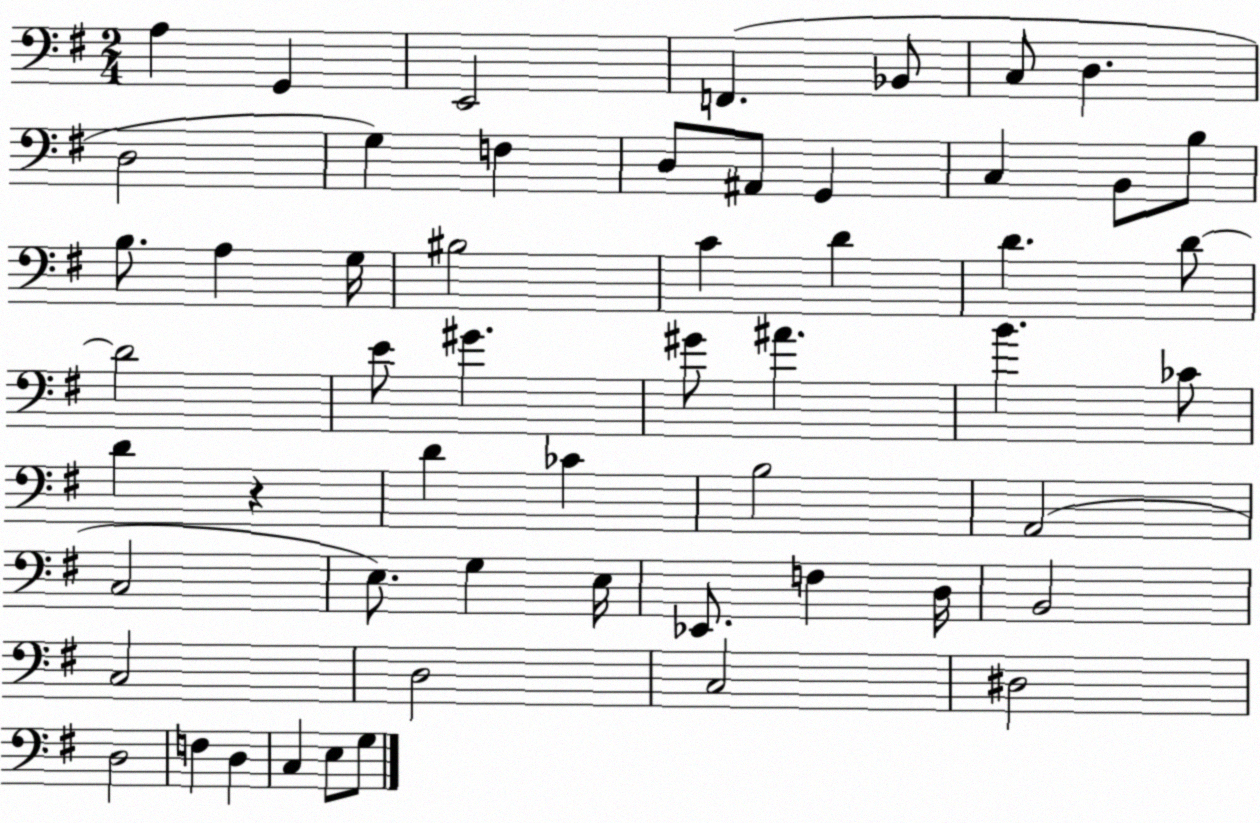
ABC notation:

X:1
T:
M:2/4
L:1/8
K:G clef=bass
A,2 G,,2 | E,,4 | (=F,,3 _B,, | C, D,3 |
D,4 | G,2) =F,2 | D, ^A,, G,,2 | C,2 B,, B, |
B,3/2 A,2 G,/2 | ^B,4 | C2 D2 | D3 D- |
D4 | E ^G3 | ^G ^A3 | B3 _C |
D2 z2 | D2 _C2 | B,4 | (A,,4 |
C,4 | E,3/2) G,2 E,/2 | _E,,3/2 =F,2 D,/2 | B,,4 |
C,4 | D,4 | C,4 | ^D,4 |
D,4 | =F,2 D,2 | C,2 E, G, |]